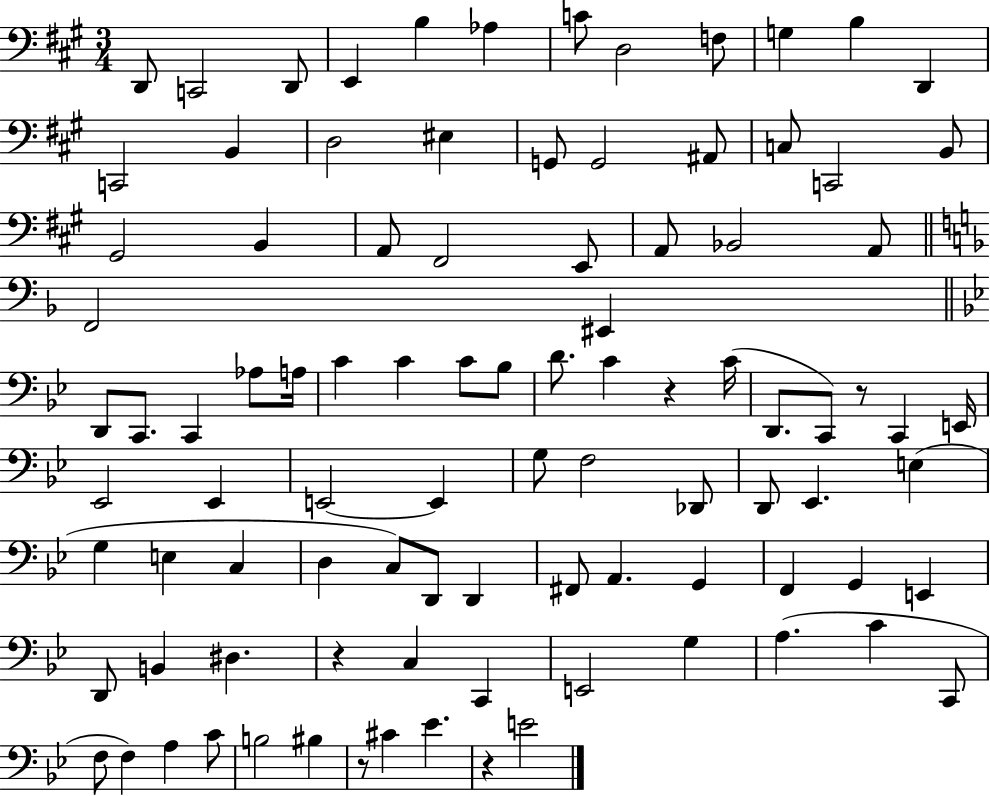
D2/e C2/h D2/e E2/q B3/q Ab3/q C4/e D3/h F3/e G3/q B3/q D2/q C2/h B2/q D3/h E#3/q G2/e G2/h A#2/e C3/e C2/h B2/e G#2/h B2/q A2/e F#2/h E2/e A2/e Bb2/h A2/e F2/h E#2/q D2/e C2/e. C2/q Ab3/e A3/s C4/q C4/q C4/e Bb3/e D4/e. C4/q R/q C4/s D2/e. C2/e R/e C2/q E2/s Eb2/h Eb2/q E2/h E2/q G3/e F3/h Db2/e D2/e Eb2/q. E3/q G3/q E3/q C3/q D3/q C3/e D2/e D2/q F#2/e A2/q. G2/q F2/q G2/q E2/q D2/e B2/q D#3/q. R/q C3/q C2/q E2/h G3/q A3/q. C4/q C2/e F3/e F3/q A3/q C4/e B3/h B#3/q R/e C#4/q Eb4/q. R/q E4/h